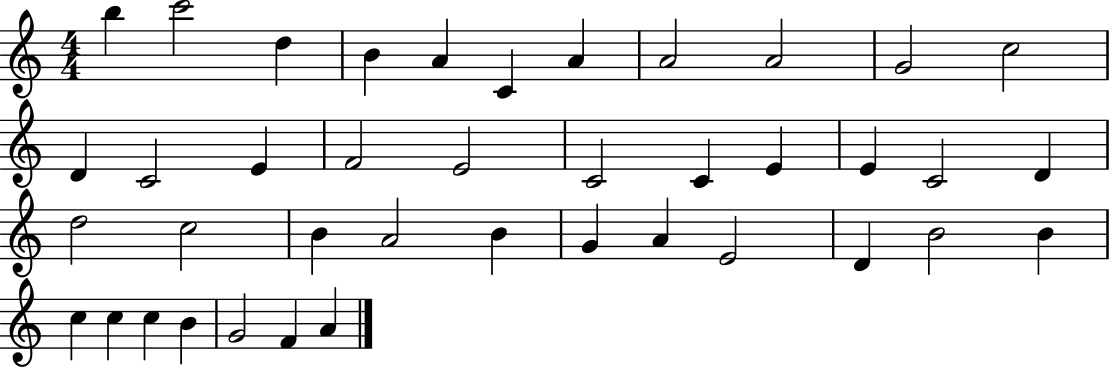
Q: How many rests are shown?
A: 0